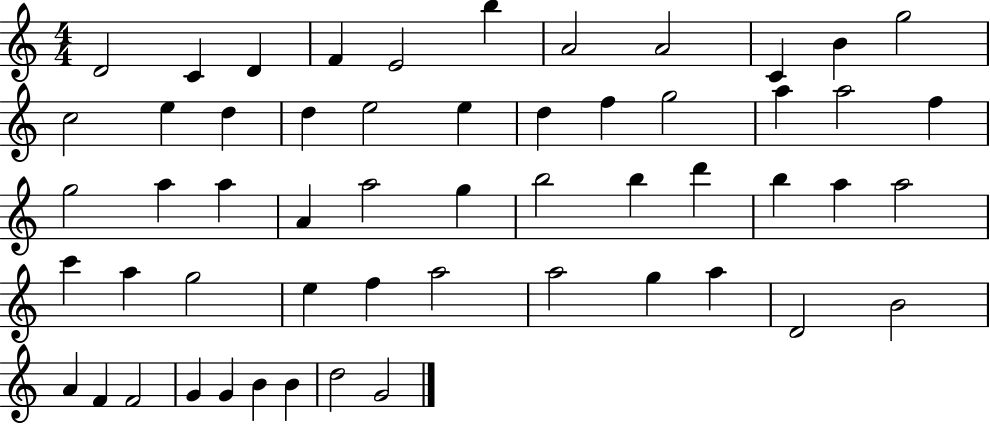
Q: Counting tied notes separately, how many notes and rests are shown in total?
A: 55